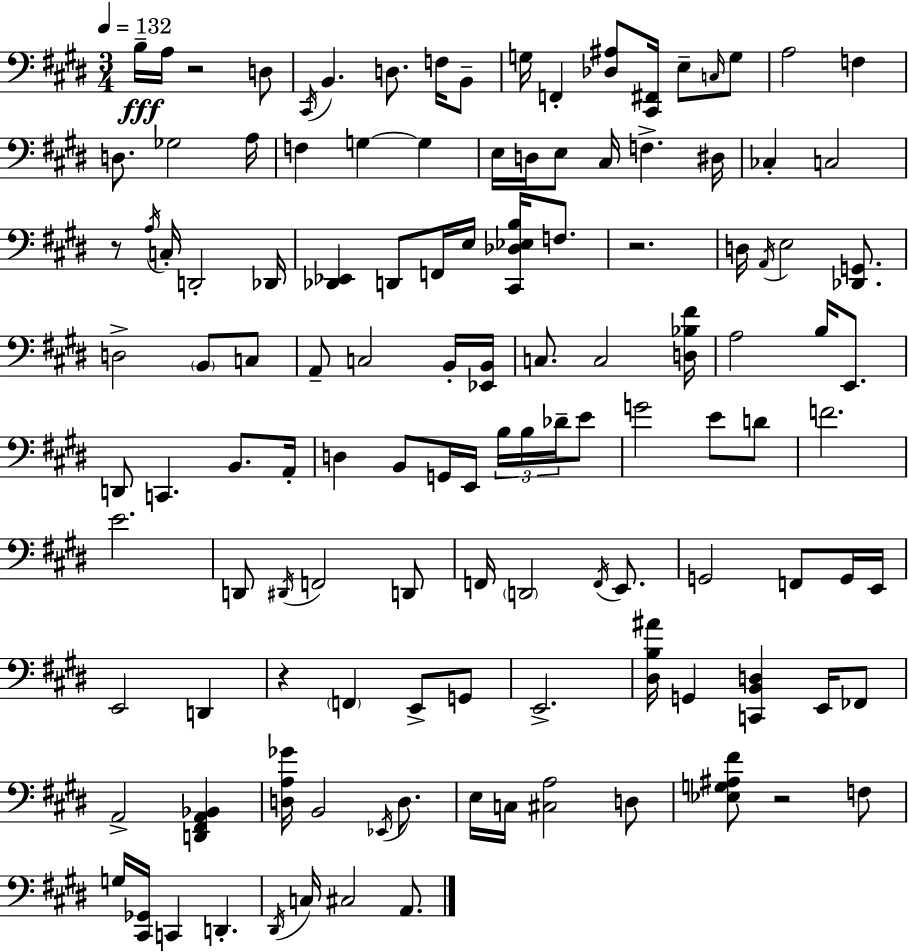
X:1
T:
M:3/4
L:1/8
Q:1/4=132
K:E clef=bass
!fff!!tenuto!B,/2 A,/2 z4 =D, | {/C,,/2} B,,3 =D,3/2 =F,/2 !tenuto!B,, | =G,/2 .=F,,2 [_D,^A,] [C,,^F,,]/2 !tenuto!E, {=C,/2} =G, | A,4 =F,2 |
=D,3/2 _G,4 A,/2 | =F,2 =G,2- =G,2 | E,/2 =D,/2 E, C,/2 !accent!=F,3 ^D,/2 | ._C,2 =C,4 |
z {/A,/2} .=C,/2 .=D,,4 _D,,/2 | [_D,,_E,,]2 =D,, =F,,/2 =E,/2 [C,,_D,_E,B,]/2 =F,3/2 | z6 | =D,/2 {/A,,/2} E,4 [_D,,=G,,]3/2 |
!accent!=D,4 B,, =C, | !tenuto!A,, =C,4 .B,,/2 [_E,,B,,]/2 | =C,3/2 =C,4 [=D,_B,F]/2 | A,4 B,/2 E,,3/2 |
=D,, =C,,3 B,,3/2 .A,,/2 | =D,2 B,, =G,,/2 E,,/2 (3B,/2 B,/2 !tenuto!_D/2 E | =G4 E =D | =F6 |
E6 | =D,, {/^D,,/2} =F,,4 =D,, | =F,,/2 =D,,4 {/=F,,/2} E,,3/2 | =G,,4 =F,, =G,,/2 E,,/2 |
E,,4 =D,,2 | z2 =F,,2 !accent!E,, =G,, | !accent!E,,6 | [D,B,^A]/2 =G,,2 [=C,,B,,=D,]2 E,,/2 _F,, |
!accent!A,,4 [=D,,F,,A,,_B,,]2 | [=D,A,_G]/2 B,,4 {/_E,,/2} =D,3/2 | E,/2 =C,/2 [^C,A,]4 =D, | [_E,=G,^A,F] z4 =F, |
=G,/2 [C,,_G,,]/2 =C,,2 .=D,,3 | {/D,,/2} =C,/2 ^C,4 A,,3/2 |]